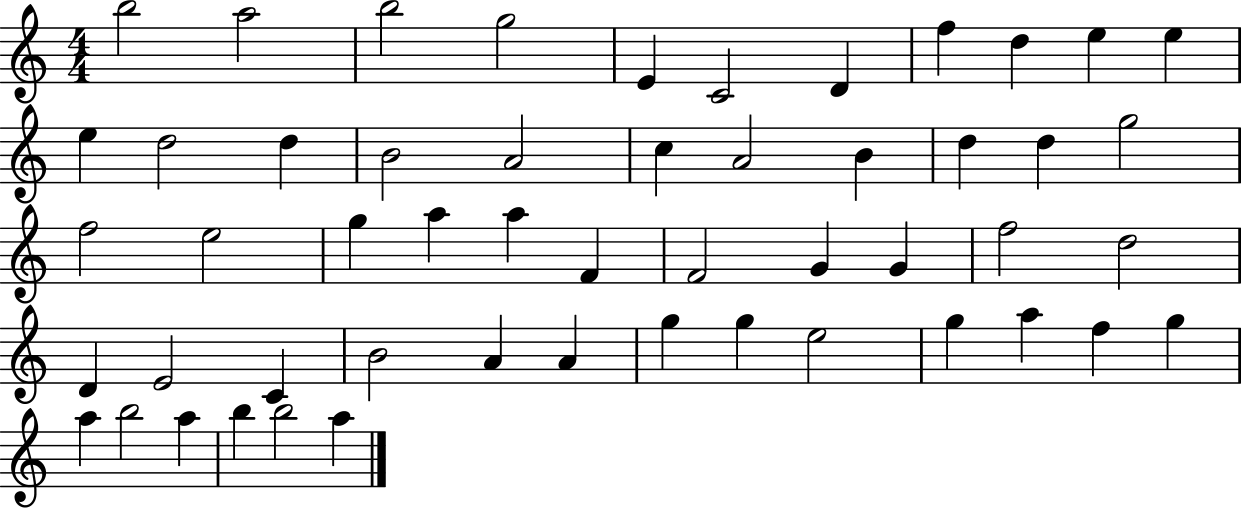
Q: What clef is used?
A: treble